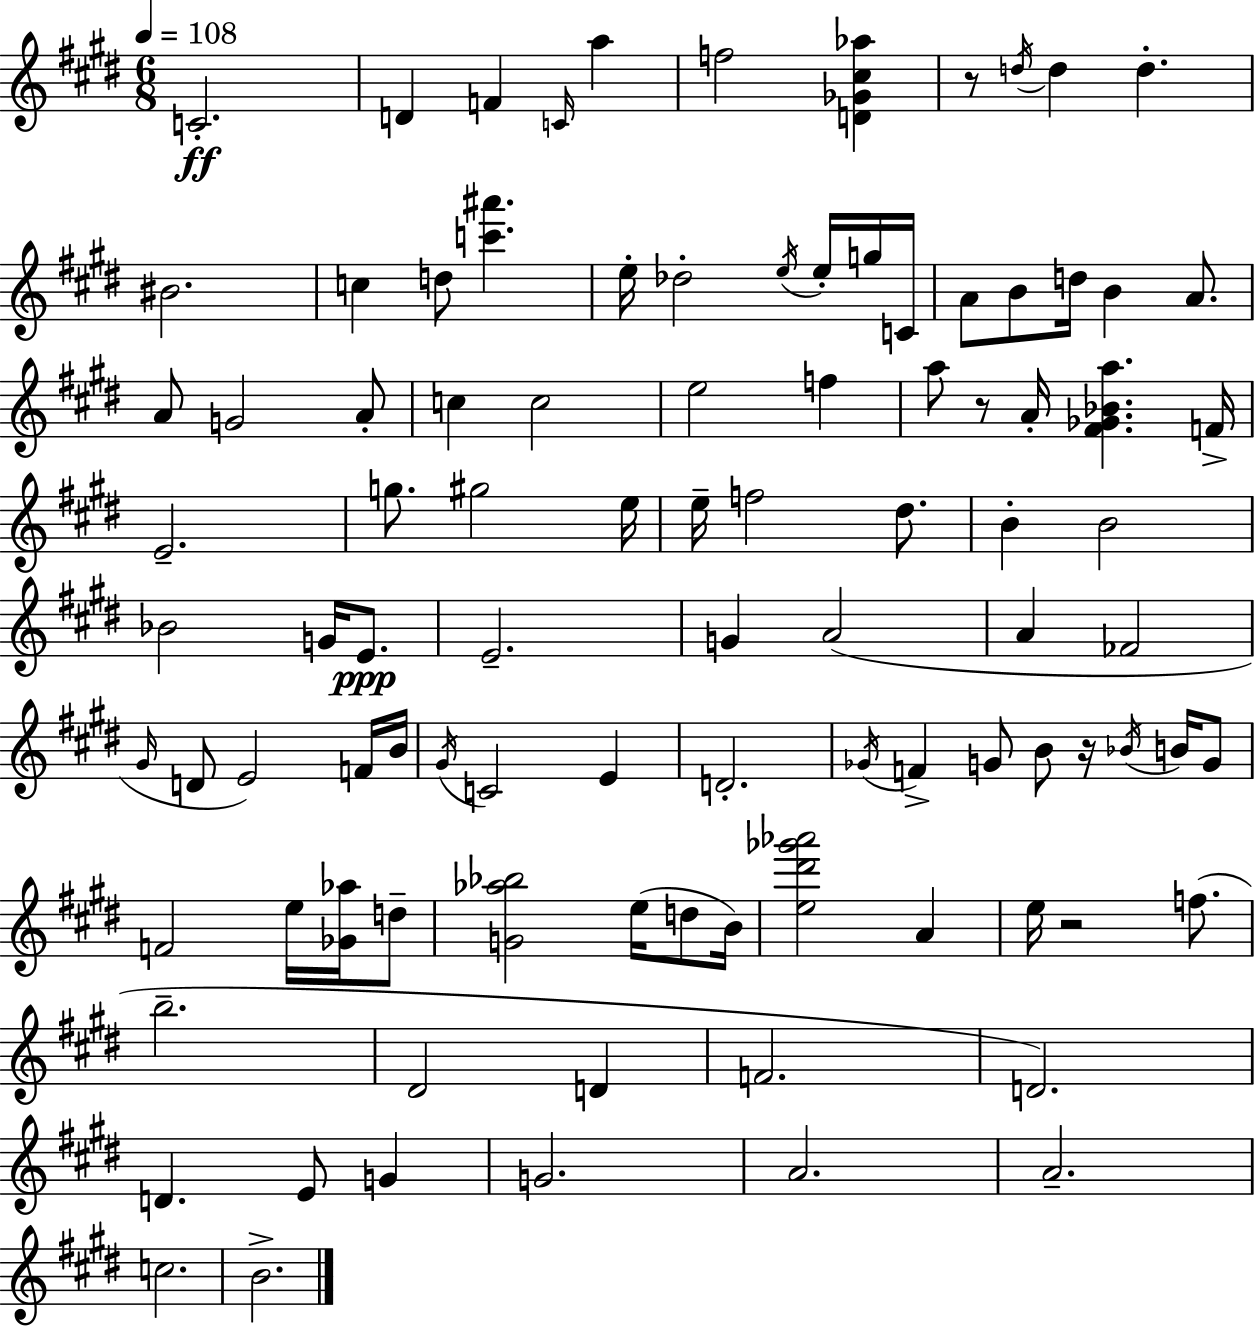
C4/h. D4/q F4/q {C4/s} A5/q F5/h [D4,Gb4,C#5,Ab5]/q R/e {D5/s} D5/q D5/q. B#4/h. C5/q D5/e [C6,A#6]/q. E5/s Db5/h {E5/s} E5/s G5/s C4/s A4/e B4/e D5/s B4/q A4/e. A4/e G4/h A4/e C5/q C5/h E5/h F5/q A5/e R/e A4/s [F#4,Gb4,Bb4,A5]/q. F4/s E4/h. G5/e. G#5/h E5/s E5/s F5/h D#5/e. B4/q B4/h Bb4/h G4/s E4/e. E4/h. G4/q A4/h A4/q Fb4/h {G#4/s} D4/e E4/h F4/s B4/s {G#4/s} C4/h E4/q D4/h. {Gb4/s} F4/q G4/e B4/e R/s {Bb4/s} B4/s G4/e F4/h E5/s [Gb4,Ab5]/s D5/e [G4,Ab5,Bb5]/h E5/s D5/e B4/s [E5,D#6,Gb6,Ab6]/h A4/q E5/s R/h F5/e. B5/h. D#4/h D4/q F4/h. D4/h. D4/q. E4/e G4/q G4/h. A4/h. A4/h. C5/h. B4/h.